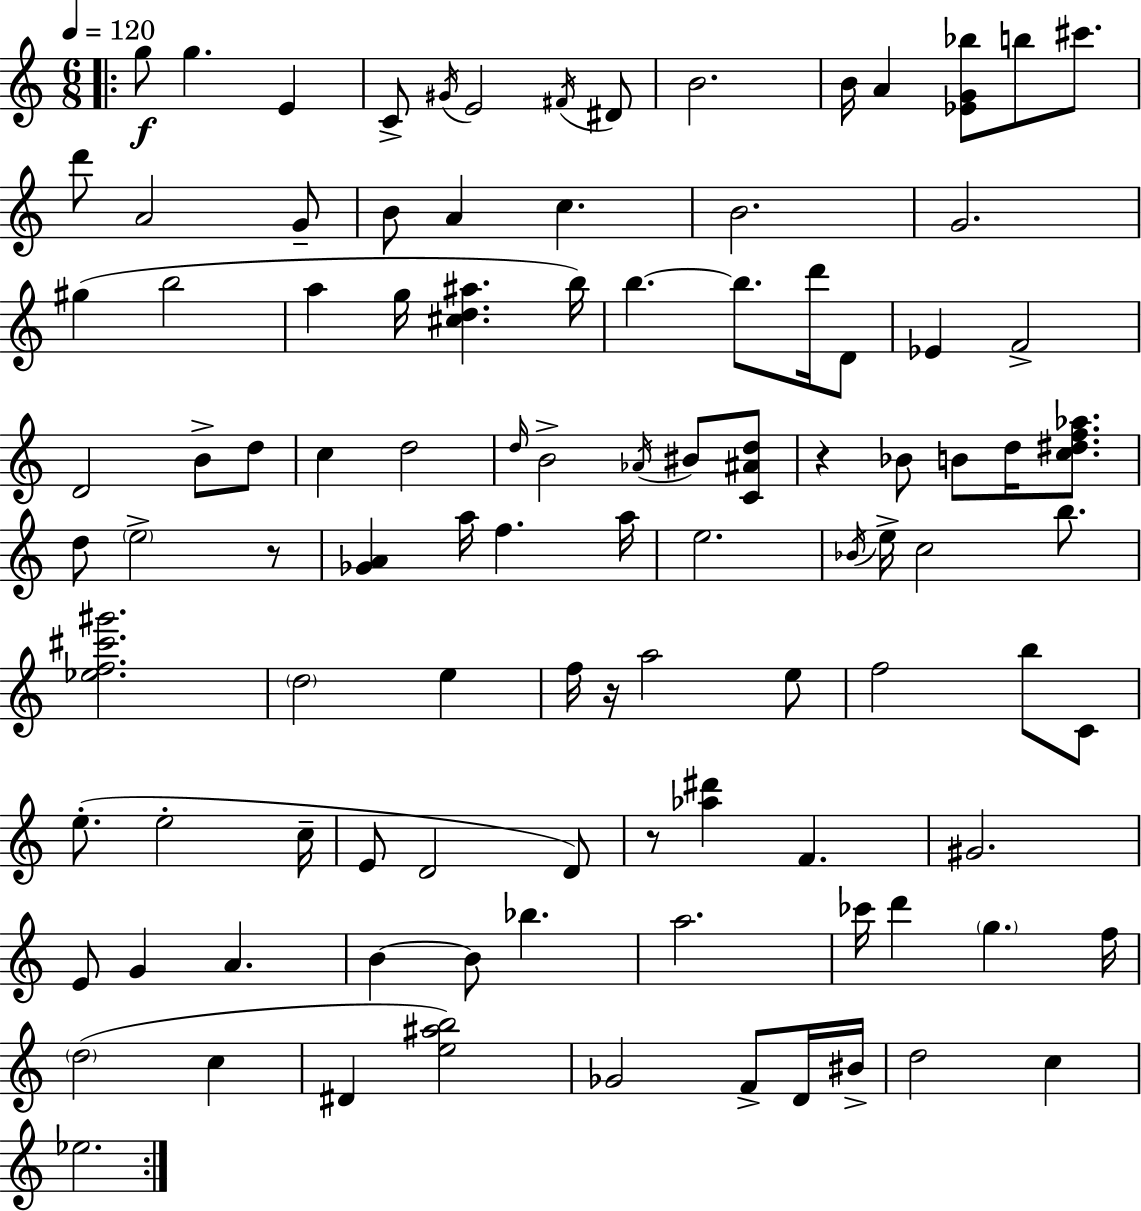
{
  \clef treble
  \numericTimeSignature
  \time 6/8
  \key c \major
  \tempo 4 = 120
  \repeat volta 2 { \bar ".|:" g''8\f g''4. e'4 | c'8-> \acciaccatura { gis'16 } e'2 \acciaccatura { fis'16 } dis'8 | b'2. | b'16 a'4 <ees' g' bes''>8 b''8 cis'''8. | \break d'''8 a'2 g'8-- | b'8 a'4 c''4. | b'2. | g'2. | \break gis''4( b''2 | a''4 g''16 <cis'' d'' ais''>4. b''16) | b''4.~ b''8. d'''16 d'8 | ees'4 f'2-> | \break d'2 b'8-> d''8 | c''4 d''2 | \grace { d''16 } b'2-> \acciaccatura { aes'16 } bis'8 <c' ais' d''>8 | r4 bes'8 b'8 d''16 <c'' dis'' f'' aes''>8. | \break d''8 \parenthesize e''2-> r8 | <ges' a'>4 a''16 f''4. a''16 | e''2. | \acciaccatura { bes'16 } e''16-> c''2 b''8. | \break <ees'' f'' cis''' gis'''>2. | \parenthesize d''2 e''4 | f''16 r16 a''2 e''8 | f''2 b''8 c'8 | \break e''8.-.( e''2-. c''16-- | e'8 d'2 d'8) | r8 <aes'' dis'''>4 f'4. | gis'2. | \break e'8 g'4 a'4. | b'4~ b'8 bes''4. | a''2. | ces'''16 d'''4 \parenthesize g''4. f''16 | \break \parenthesize d''2( c''4 | dis'4 <e'' ais'' b''>2) | ges'2 f'8-> d'16 bis'16-> | d''2 c''4 | \break ees''2. | }
}